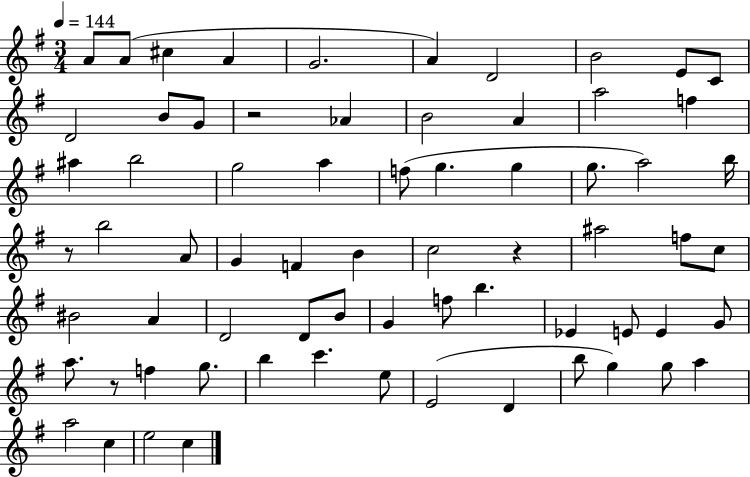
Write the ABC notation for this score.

X:1
T:
M:3/4
L:1/8
Q:1/4=144
K:G
A (A ^c2 A2 | G6 | A2) D4 | B4 E C |
D4 B G | z4 _A2 | B4 A2 | a4 =f2 |
^a2 b4 | g4 a2 | (=f g3 g2 | g3/2 a4) b/2 |
z b4 A | G2 =F2 B2 | c4 z2 | ^a4 =f c |
^B4 A2 | D4 D B | G2 =f b3 | _E2 =E =E2 G |
a3/2 z =f2 g3/2 | b2 c'3 e | (E4 D2 | b g2) g a2 |
a4 c2 | e4 c2 |]